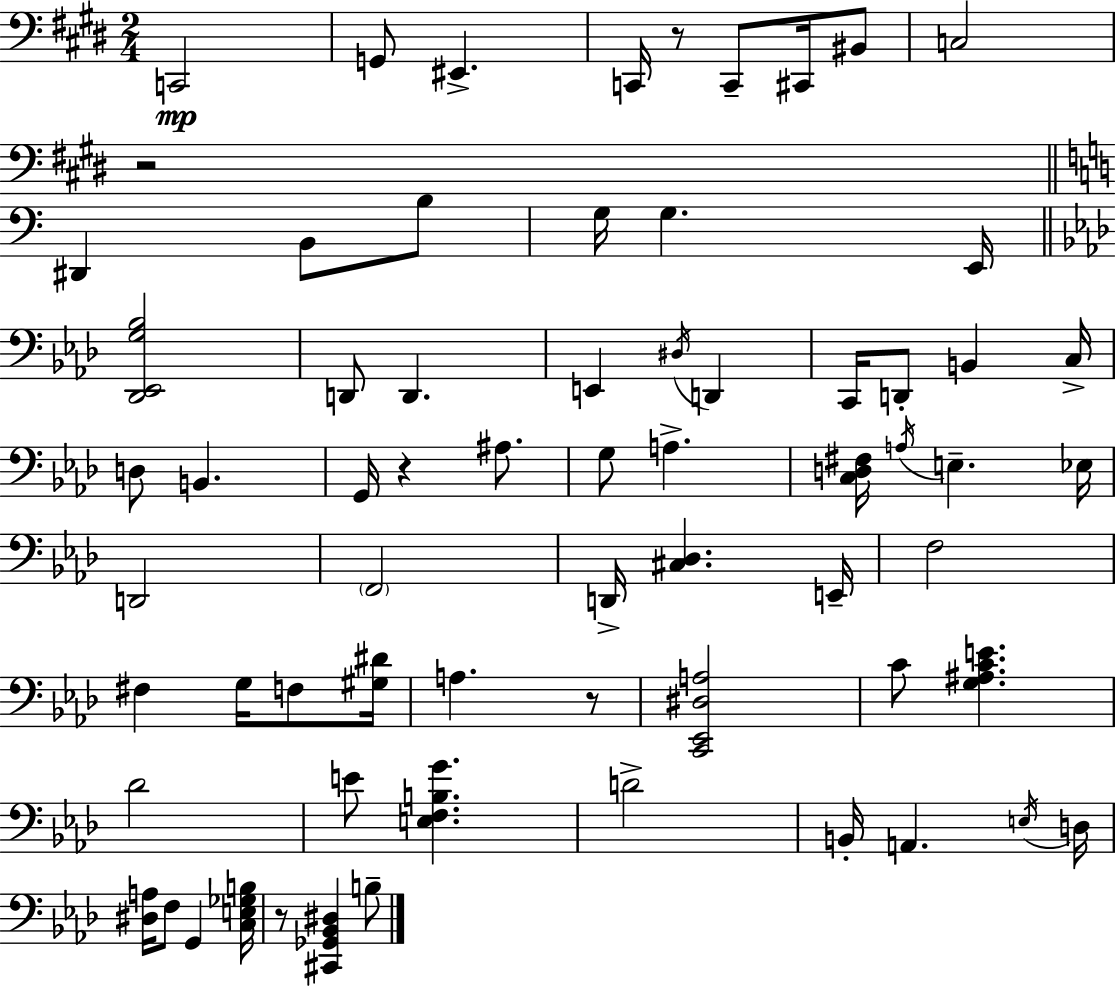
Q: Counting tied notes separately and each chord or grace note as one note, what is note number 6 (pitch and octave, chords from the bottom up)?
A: C#2